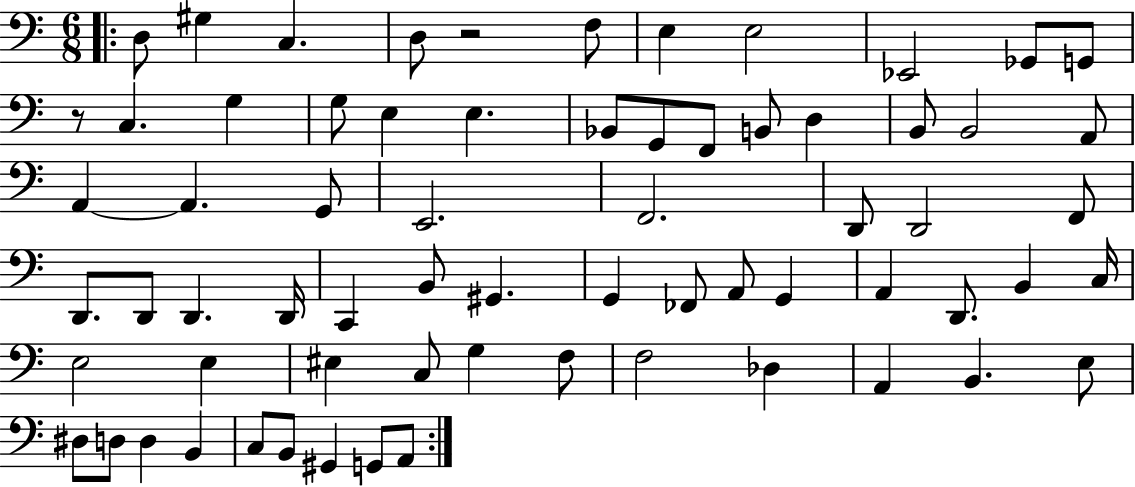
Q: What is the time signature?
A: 6/8